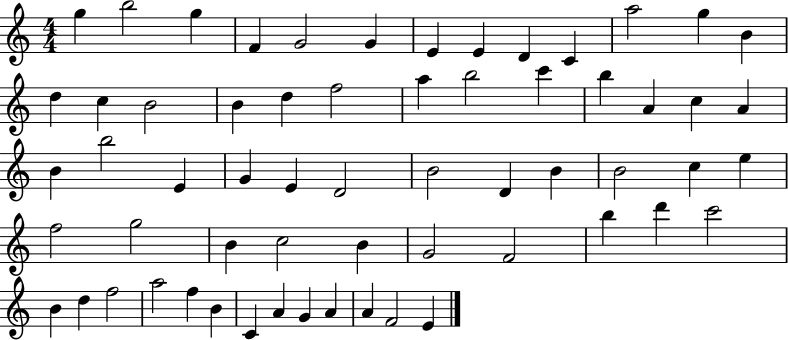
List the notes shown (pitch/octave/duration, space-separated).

G5/q B5/h G5/q F4/q G4/h G4/q E4/q E4/q D4/q C4/q A5/h G5/q B4/q D5/q C5/q B4/h B4/q D5/q F5/h A5/q B5/h C6/q B5/q A4/q C5/q A4/q B4/q B5/h E4/q G4/q E4/q D4/h B4/h D4/q B4/q B4/h C5/q E5/q F5/h G5/h B4/q C5/h B4/q G4/h F4/h B5/q D6/q C6/h B4/q D5/q F5/h A5/h F5/q B4/q C4/q A4/q G4/q A4/q A4/q F4/h E4/q